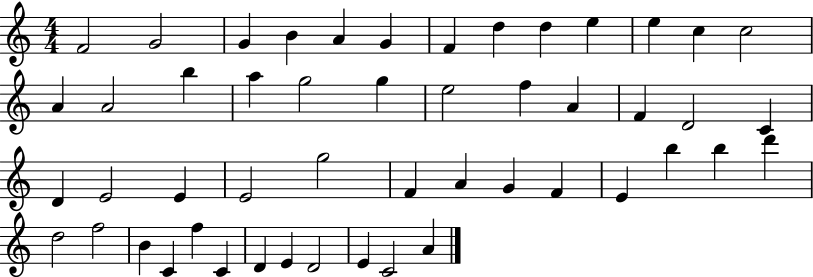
{
  \clef treble
  \numericTimeSignature
  \time 4/4
  \key c \major
  f'2 g'2 | g'4 b'4 a'4 g'4 | f'4 d''4 d''4 e''4 | e''4 c''4 c''2 | \break a'4 a'2 b''4 | a''4 g''2 g''4 | e''2 f''4 a'4 | f'4 d'2 c'4 | \break d'4 e'2 e'4 | e'2 g''2 | f'4 a'4 g'4 f'4 | e'4 b''4 b''4 d'''4 | \break d''2 f''2 | b'4 c'4 f''4 c'4 | d'4 e'4 d'2 | e'4 c'2 a'4 | \break \bar "|."
}